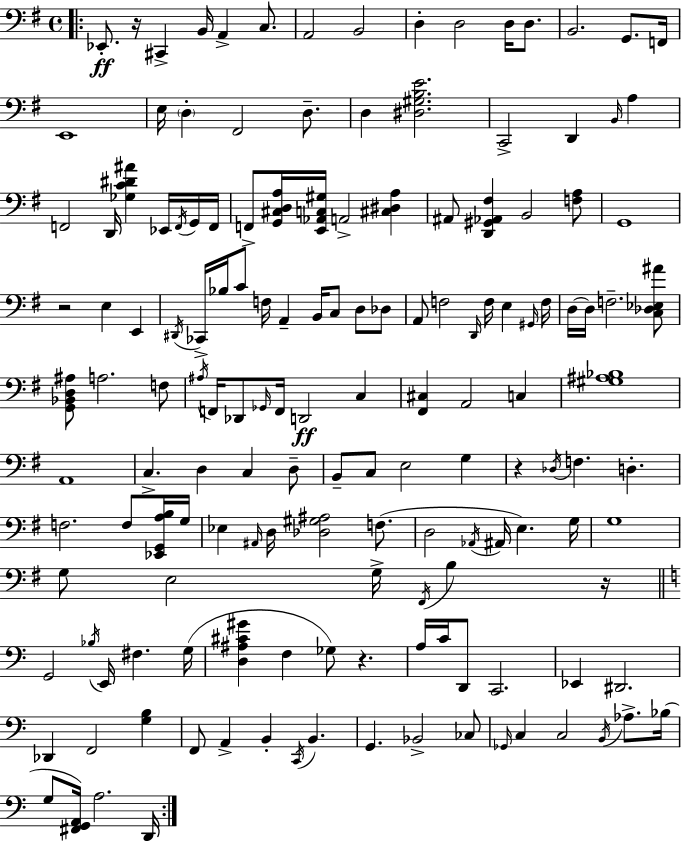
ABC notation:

X:1
T:
M:C
L:1/8
K:G clef=bass
|: !ff!._E,,3/2 z/2 !accent!^C,,2 B,,/2 !accent!A,,2 =C,3/2 | A,,4 B,,4 | .D,2 D,4 D,/2 D,3/2 | B,,6 G,,3/2 =F,,/2 |
E,,8 | E,/2 .D,2 F,,4 !tenuto!D,3/2 | D,2 [^D,^G,B,E]6 | !accent!C,,4 D,,2 {B,,/2} A,2 |
=F,,4 D,,/2 [_G,C^D^A]2 _E,,/2 {/=F,,/2} =G,,/2 =F,,/2 | !accent!=F,, [G,,^C,D,A,]/2 [E,,_A,,=C,^G,]/2 !accent!=A,,4 [^C,^D,=A,]2 | ^A,, [D,,^G,,_A,,F,]2 B,,4 [=F,=A,] | G,,8 |
z4 E,2 E,,2 | {/^D,,/2} !accent!_C,,/2 _B,/2 =C =F,/2 !tenuto!A,,2 =B,,/2 =C, =D, _D, | A,, =F,4 {D,,/2} =F,/2 E,2 {^G,,/2} =F,/2 | D,/2- D,/2 !tenuto!=F,6 [C,_D,_E,^A] |
[G,,_B,,D,^A,] =A,6 =F, | {/^A,/2} =F,,/2 _D,, {_G,,/2} =F,,/2 !ff!=D,,4 C,2 | [F,,^C,]2 A,,4 =C,2 | [^G,^A,_B,]8 |
A,,8 | !accent!C,3 D,2 C,2 !tenuto!D, | !tenuto!B,, C, E,4 G,2 | z2 {/_D,/2} =F,3 .=D,3 |
=F,6 =F, [_E,,G,,A,B,]/2 G,/2 | _E,2 {^A,,/2} D,/2 [_D,^G,^A,]4 (=F,3/2 | D,4 {/_A,,/2} ^A,,/2 E,3) G,/2 | G,8 |
G, E,4 !accent!G,/2 {/F,,/2} B,2 z/2 ||
K:C clef=bass
G,,4 {/_B,/2} E,,/2 ^F,3 (G,/2 | [D,^A,^C^G]2 F,2 _G,) z3 | A,/2 C/2 D,, C,,6 | _E,,2 ^D,,6 |
_D,,2 F,,4 [G,B,]2 | F,, !accent!A,,2 .B,,2 {/C,,/2} B,,3 | G,,3 !accent!_B,,4 _C, | {_G,,/2} C,2 C,4 {/B,,/2} !accent!_A,3/2 (_B,/2 |
G, [^F,,G,,A,,]/2) A,6 D,,/2 :|